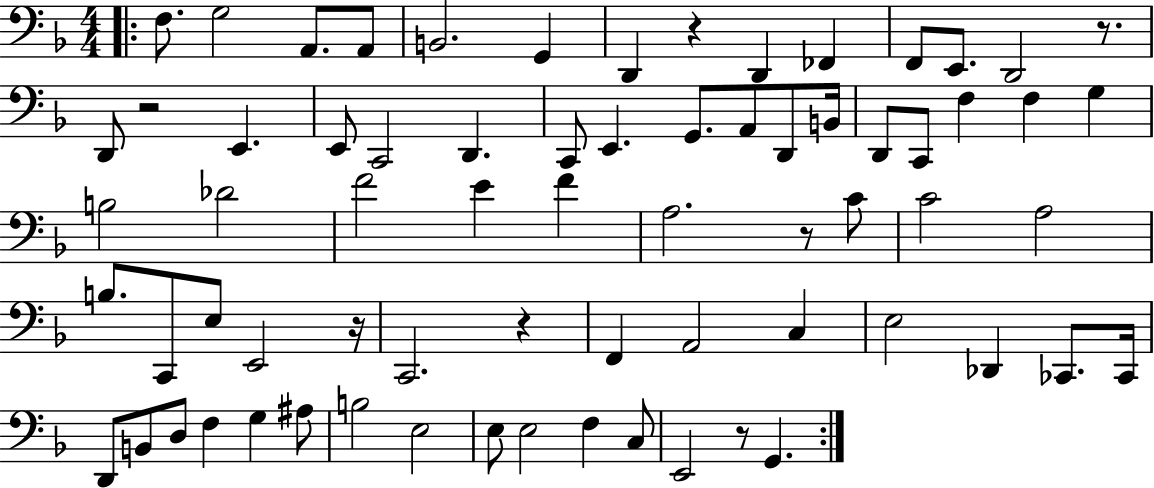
F3/e. G3/h A2/e. A2/e B2/h. G2/q D2/q R/q D2/q Fb2/q F2/e E2/e. D2/h R/e. D2/e R/h E2/q. E2/e C2/h D2/q. C2/e E2/q. G2/e. A2/e D2/e B2/s D2/e C2/e F3/q F3/q G3/q B3/h Db4/h F4/h E4/q F4/q A3/h. R/e C4/e C4/h A3/h B3/e. C2/e E3/e E2/h R/s C2/h. R/q F2/q A2/h C3/q E3/h Db2/q Cb2/e. Cb2/s D2/e B2/e D3/e F3/q G3/q A#3/e B3/h E3/h E3/e E3/h F3/q C3/e E2/h R/e G2/q.